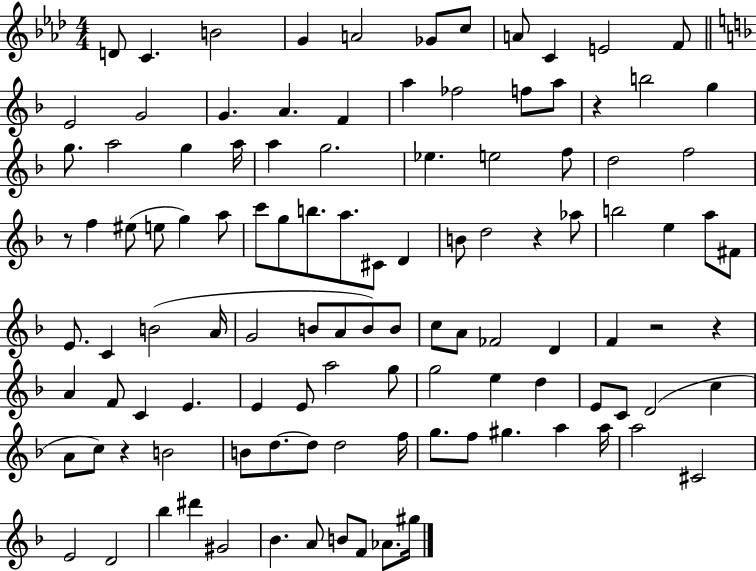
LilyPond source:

{
  \clef treble
  \numericTimeSignature
  \time 4/4
  \key aes \major
  d'8 c'4. b'2 | g'4 a'2 ges'8 c''8 | a'8 c'4 e'2 f'8 | \bar "||" \break \key f \major e'2 g'2 | g'4. a'4. f'4 | a''4 fes''2 f''8 a''8 | r4 b''2 g''4 | \break g''8. a''2 g''4 a''16 | a''4 g''2. | ees''4. e''2 f''8 | d''2 f''2 | \break r8 f''4 eis''8( e''8 g''4) a''8 | c'''8 g''8 b''8. a''8. cis'8 d'4 | b'8 d''2 r4 aes''8 | b''2 e''4 a''8 fis'8 | \break e'8. c'4 b'2( a'16 | g'2 b'8 a'8 b'8) b'8 | c''8 a'8 fes'2 d'4 | f'4 r2 r4 | \break a'4 f'8 c'4 e'4. | e'4 e'8 a''2 g''8 | g''2 e''4 d''4 | e'8 c'8 d'2( c''4 | \break a'8 c''8) r4 b'2 | b'8 d''8.~ d''8 d''2 f''16 | g''8. f''8 gis''4. a''4 a''16 | a''2 cis'2 | \break e'2 d'2 | bes''4 dis'''4 gis'2 | bes'4. a'8 b'8 f'8 aes'8. gis''16 | \bar "|."
}